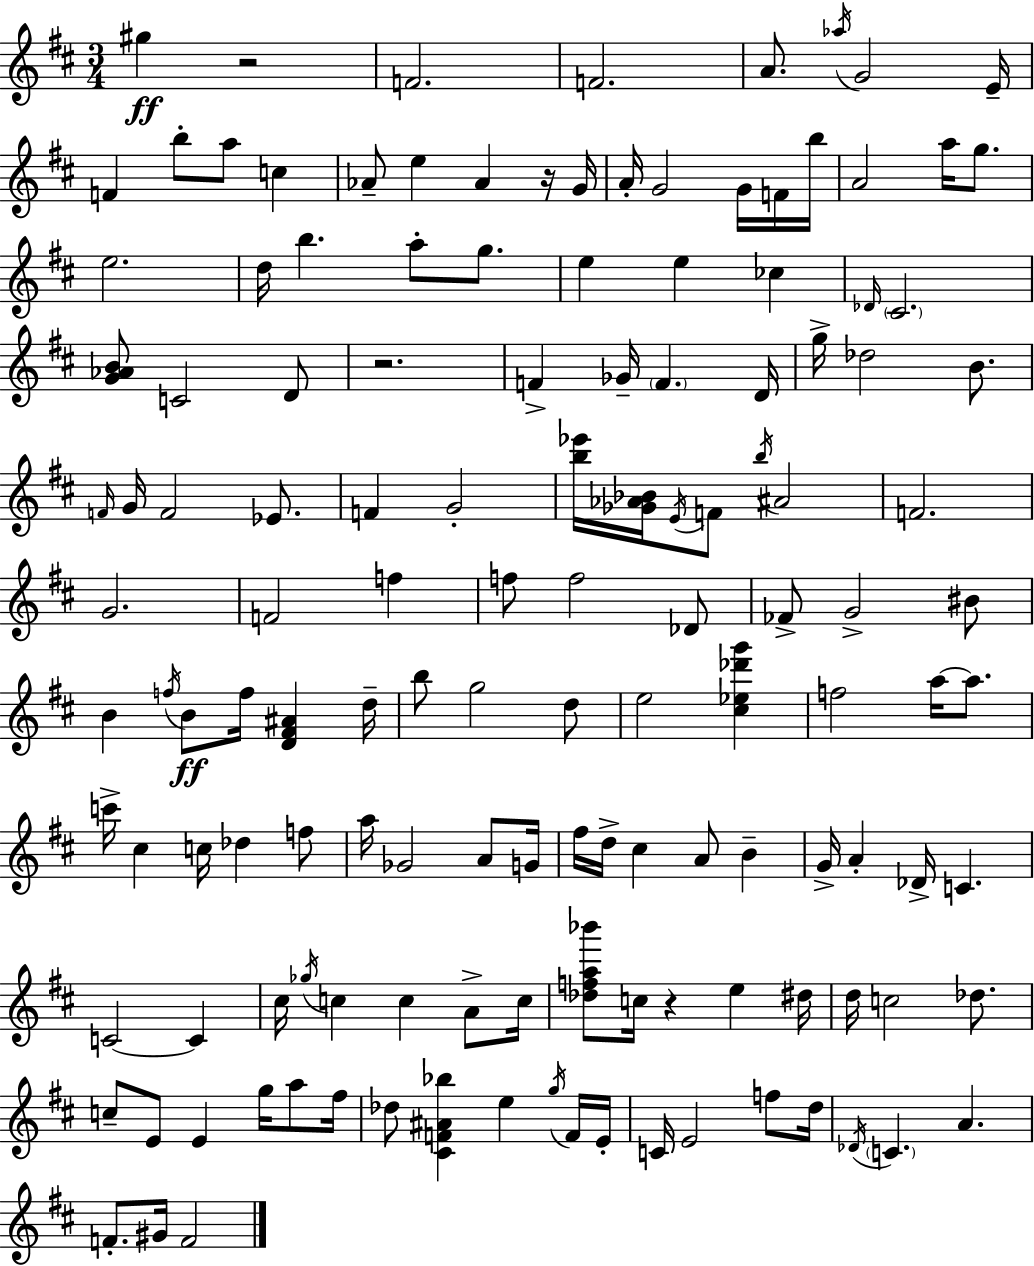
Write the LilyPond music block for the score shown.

{
  \clef treble
  \numericTimeSignature
  \time 3/4
  \key d \major
  gis''4\ff r2 | f'2. | f'2. | a'8. \acciaccatura { aes''16 } g'2 e'16-- | \break f'4 b''8-. a''8 c''4 | aes'8-- e''4 aes'4 r16 g'16 | a'16-. g'2 g'16 f'16 b''16 | a'2 a''16 g''8. | \break e''2. | d''16 b''4. a''8-. g''8. | e''4 e''4 ces''4 | \grace { des'16 } \parenthesize cis'2. | \break <g' aes' b'>8 c'2 d'8 | r2. | f'4-> ges'16-- \parenthesize f'4. d'16 | g''16-> des''2 b'8. | \break \grace { f'16 } g'16 f'2 ees'8. | f'4 g'2-. | <b'' ees'''>16 <ges' aes' bes'>16 \acciaccatura { e'16 } f'8 \acciaccatura { b''16 } ais'2 | f'2. | \break g'2. | f'2 f''4 | f''8 f''2 des'8 | fes'8-> g'2-> bis'8 | \break b'4 \acciaccatura { f''16 }\ff b'8 f''16 <d' fis' ais'>4 d''16-- | b''8 g''2 d''8 | e''2 <cis'' ees'' des''' g'''>4 | f''2 a''16~ a''8. | \break c'''16-> cis''4 c''16 des''4 f''8 | a''16 ges'2 a'8 g'16 | fis''16 d''16-> cis''4 a'8 b'4-- | g'16-> a'4-. des'16-> c'4. | \break c'2~ c'4 | cis''16 \acciaccatura { ges''16 } c''4 c''4 a'8-> c''16 | <des'' f'' a'' bes'''>8 c''16 r4 e''4 dis''16 | d''16 c''2 des''8. | \break c''8-- e'8 e'4 g''16 a''8 fis''16 | des''8 <cis' f' ais' bes''>4 e''4 \acciaccatura { g''16 } f'16 e'16-. | c'16 e'2 f''8 d''16 | \acciaccatura { des'16 } \parenthesize c'4. a'4. | \break f'8.-. gis'16 f'2 | \bar "|."
}